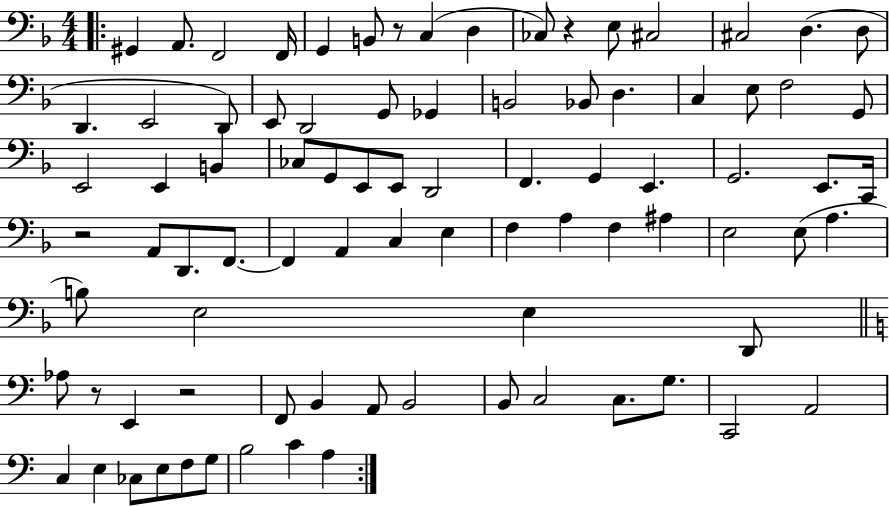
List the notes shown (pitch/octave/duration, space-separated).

G#2/q A2/e. F2/h F2/s G2/q B2/e R/e C3/q D3/q Cb3/e R/q E3/e C#3/h C#3/h D3/q. D3/e D2/q. E2/h D2/e E2/e D2/h G2/e Gb2/q B2/h Bb2/e D3/q. C3/q E3/e F3/h G2/e E2/h E2/q B2/q Cb3/e G2/e E2/e E2/e D2/h F2/q. G2/q E2/q. G2/h. E2/e. C2/s R/h A2/e D2/e. F2/e. F2/q A2/q C3/q E3/q F3/q A3/q F3/q A#3/q E3/h E3/e A3/q. B3/e E3/h E3/q D2/e Ab3/e R/e E2/q R/h F2/e B2/q A2/e B2/h B2/e C3/h C3/e. G3/e. C2/h A2/h C3/q E3/q Cb3/e E3/e F3/e G3/e B3/h C4/q A3/q